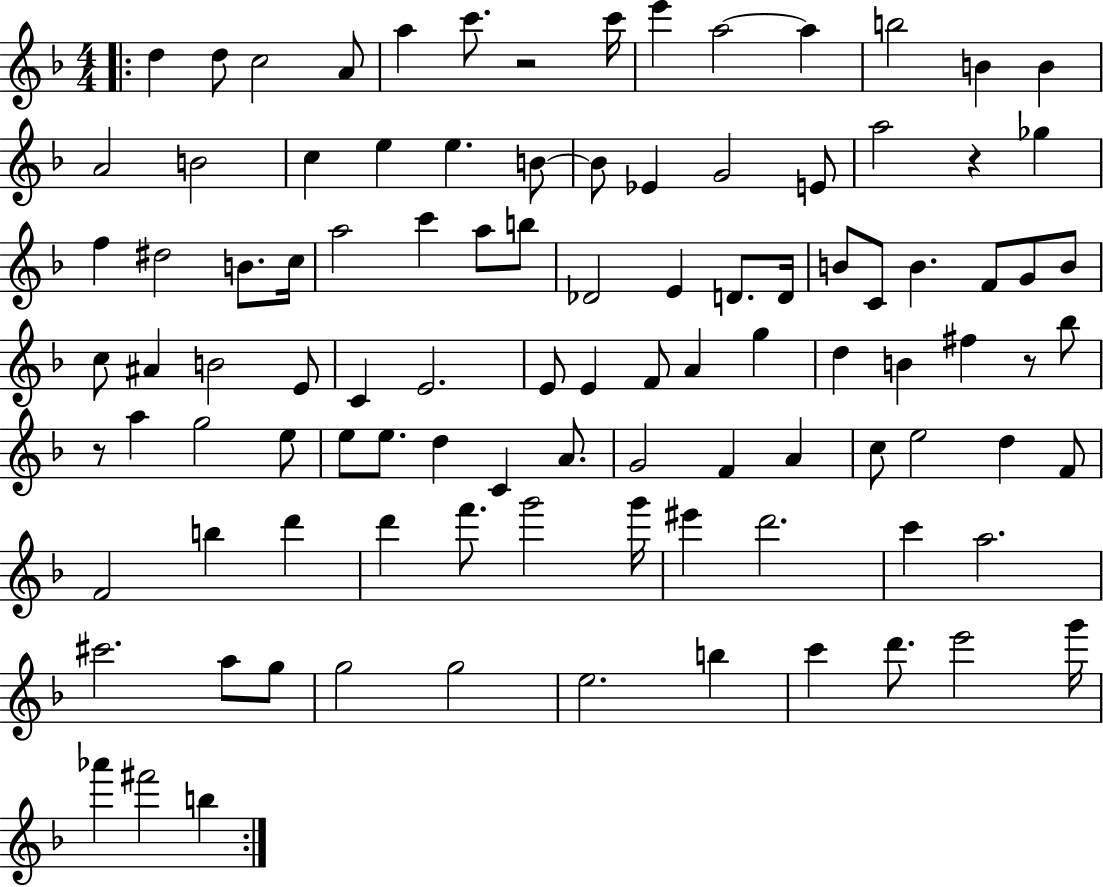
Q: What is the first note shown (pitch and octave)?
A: D5